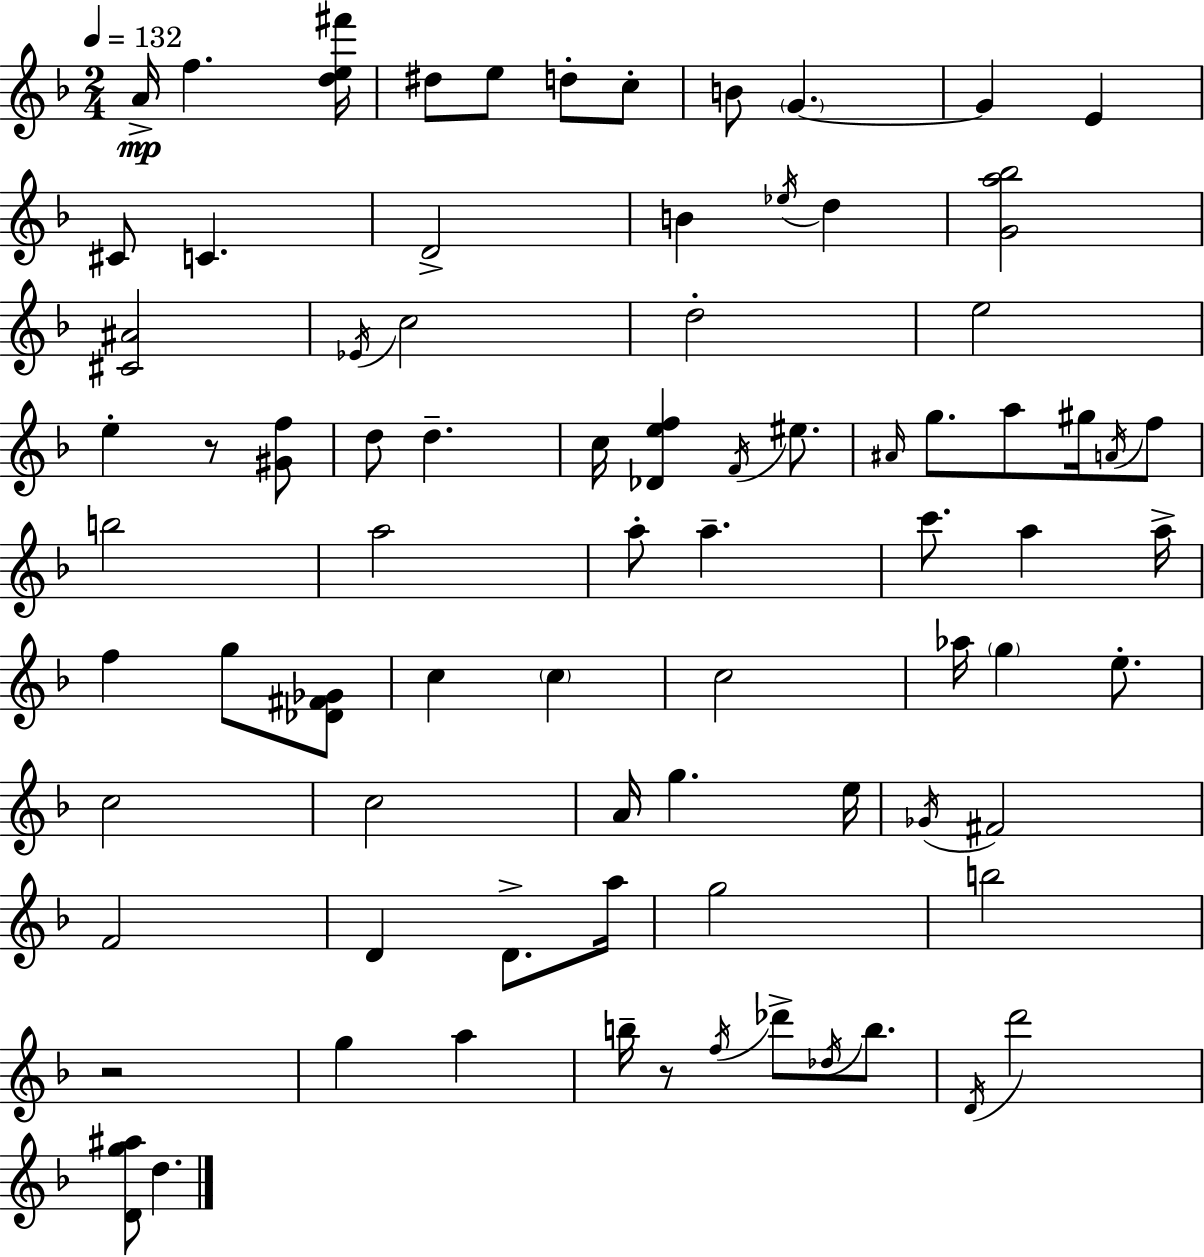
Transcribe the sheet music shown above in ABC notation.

X:1
T:
M:2/4
L:1/8
Q:1/4=132
K:Dm
!mp!!accent!A/2 f3 [de^f']/2 | ^d e .=d .c | =B G3- | G2 E2 |
^C =C3 | !accent!D4 | =B2 {/_e/2} d2 | [Gab]4 |
[^C^A]4 | {/_E/2} c4 | .d4 | e4 |
.e2 z [^Gf] | d !tenuto!d3 | c/2 [_Def]2 {/F/2} ^e3/2 | {^A/2} g3/2 =a ^g/2 {/=A/2} f |
=b4 | a4 | .a !tenuto!a3 | c'3/2 a2 !accent!a/2 |
f2 g [_D^F_G] | c2 c2 | c4 | _a/2 g2 .e3/2 |
c4 | c4 | A/2 g3 e/2 | {/_G/2} ^F4 |
F4 | D2 !accent!D3/2 a/2 | g4 | =b4 |
z4 | g2 a2 | !tenuto!=b/2 z {/f/2} !accent!_d' {/_d/2} =b3/2 | {/D/2} d'4 |
[Dg^a] d3 |]